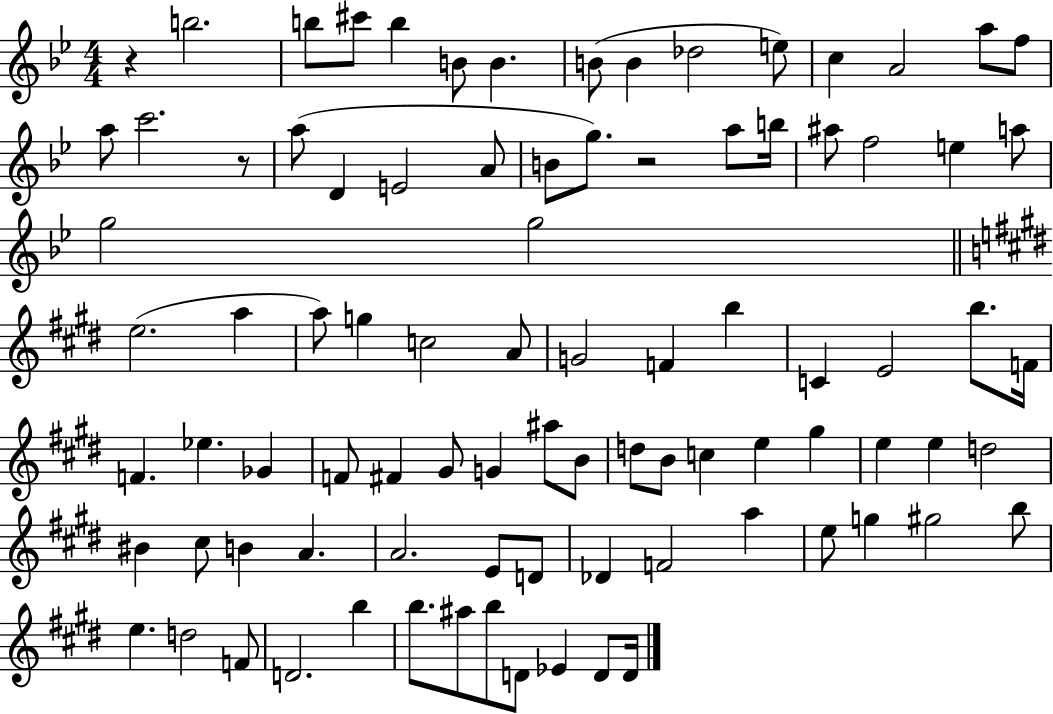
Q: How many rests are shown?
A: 3